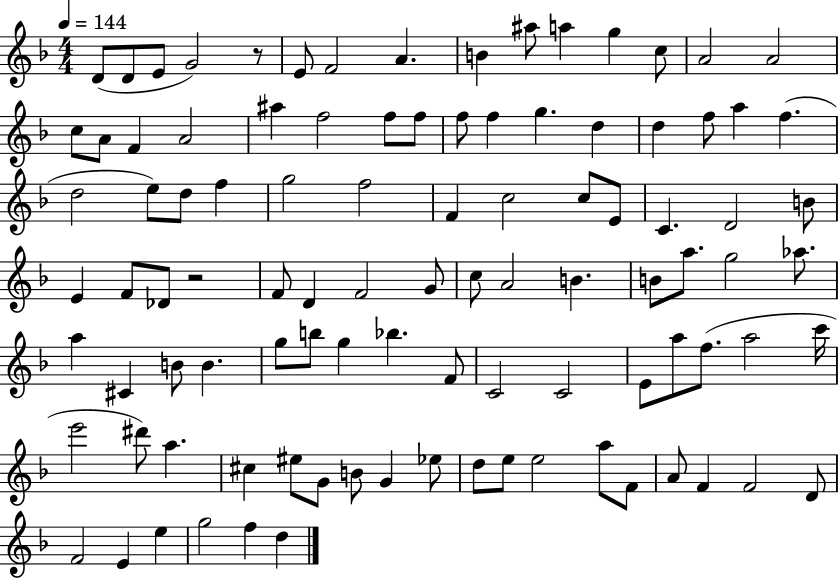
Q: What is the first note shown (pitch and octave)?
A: D4